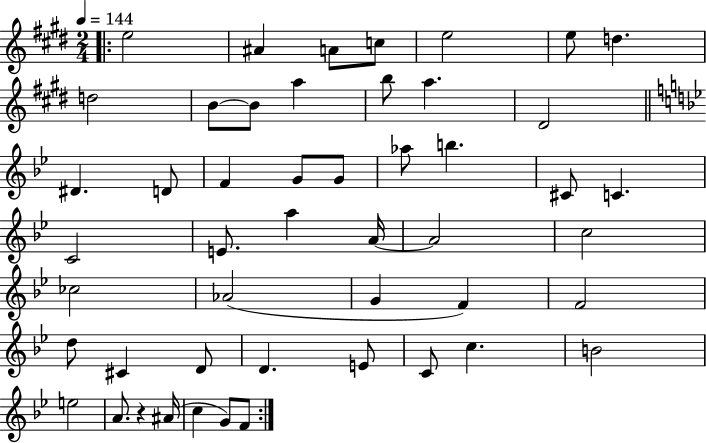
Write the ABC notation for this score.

X:1
T:
M:2/4
L:1/8
Q:1/4=144
K:E
|: e4 | ^A2 =A =c | e4 | e =d3 |
=d4 | B- B a2 | b a3 | D4 ||
K:Gm
^D3 =D | F2 G G | _a =b3 | ^C =C3 |
C4 | =E3/2 a2 A/2- | A4 | c4 |
_c4 | (_A4 | G2 F2) | F4 |
d ^C2 D | D3 =E | C c3 | =B4 |
=e4 | A3/2 z2 (^A/2 | c2 G) F :|